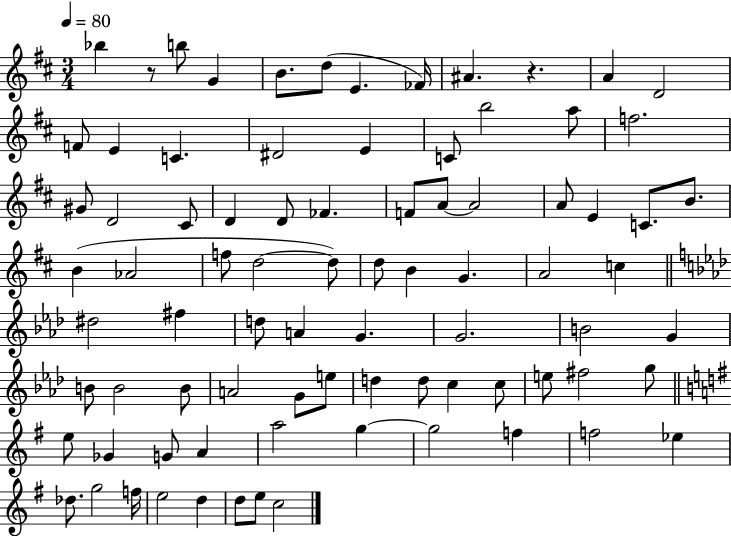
X:1
T:
M:3/4
L:1/8
Q:1/4=80
K:D
_b2 z =b G2 | B3/2 (d E3 _F/2) | ^A3 z3 | A2 D4 |
=F E2 =C3 | ^D4 E2 | =C b4 a | =f6 |
^G D4 C | D2 D _F3 | =F A- A4 | A E2 =C3/2 B3/2 |
(B2 _A4 | =f d4- d) | d B2 G3 | A4 =c2 ||
K:Fm
^d4 ^f2 | =d =A2 G3 | G6 | =B4 G2 |
=B =B4 =B | =A4 G =e | =d2 =d c2 c | =e ^f4 g ||
K:G
e _G2 =G A2 | a4 g2- | g4 =f2 | =f4 _e2 |
_d3/2 g4 =f/2 | e4 d2 | d e c4 |]